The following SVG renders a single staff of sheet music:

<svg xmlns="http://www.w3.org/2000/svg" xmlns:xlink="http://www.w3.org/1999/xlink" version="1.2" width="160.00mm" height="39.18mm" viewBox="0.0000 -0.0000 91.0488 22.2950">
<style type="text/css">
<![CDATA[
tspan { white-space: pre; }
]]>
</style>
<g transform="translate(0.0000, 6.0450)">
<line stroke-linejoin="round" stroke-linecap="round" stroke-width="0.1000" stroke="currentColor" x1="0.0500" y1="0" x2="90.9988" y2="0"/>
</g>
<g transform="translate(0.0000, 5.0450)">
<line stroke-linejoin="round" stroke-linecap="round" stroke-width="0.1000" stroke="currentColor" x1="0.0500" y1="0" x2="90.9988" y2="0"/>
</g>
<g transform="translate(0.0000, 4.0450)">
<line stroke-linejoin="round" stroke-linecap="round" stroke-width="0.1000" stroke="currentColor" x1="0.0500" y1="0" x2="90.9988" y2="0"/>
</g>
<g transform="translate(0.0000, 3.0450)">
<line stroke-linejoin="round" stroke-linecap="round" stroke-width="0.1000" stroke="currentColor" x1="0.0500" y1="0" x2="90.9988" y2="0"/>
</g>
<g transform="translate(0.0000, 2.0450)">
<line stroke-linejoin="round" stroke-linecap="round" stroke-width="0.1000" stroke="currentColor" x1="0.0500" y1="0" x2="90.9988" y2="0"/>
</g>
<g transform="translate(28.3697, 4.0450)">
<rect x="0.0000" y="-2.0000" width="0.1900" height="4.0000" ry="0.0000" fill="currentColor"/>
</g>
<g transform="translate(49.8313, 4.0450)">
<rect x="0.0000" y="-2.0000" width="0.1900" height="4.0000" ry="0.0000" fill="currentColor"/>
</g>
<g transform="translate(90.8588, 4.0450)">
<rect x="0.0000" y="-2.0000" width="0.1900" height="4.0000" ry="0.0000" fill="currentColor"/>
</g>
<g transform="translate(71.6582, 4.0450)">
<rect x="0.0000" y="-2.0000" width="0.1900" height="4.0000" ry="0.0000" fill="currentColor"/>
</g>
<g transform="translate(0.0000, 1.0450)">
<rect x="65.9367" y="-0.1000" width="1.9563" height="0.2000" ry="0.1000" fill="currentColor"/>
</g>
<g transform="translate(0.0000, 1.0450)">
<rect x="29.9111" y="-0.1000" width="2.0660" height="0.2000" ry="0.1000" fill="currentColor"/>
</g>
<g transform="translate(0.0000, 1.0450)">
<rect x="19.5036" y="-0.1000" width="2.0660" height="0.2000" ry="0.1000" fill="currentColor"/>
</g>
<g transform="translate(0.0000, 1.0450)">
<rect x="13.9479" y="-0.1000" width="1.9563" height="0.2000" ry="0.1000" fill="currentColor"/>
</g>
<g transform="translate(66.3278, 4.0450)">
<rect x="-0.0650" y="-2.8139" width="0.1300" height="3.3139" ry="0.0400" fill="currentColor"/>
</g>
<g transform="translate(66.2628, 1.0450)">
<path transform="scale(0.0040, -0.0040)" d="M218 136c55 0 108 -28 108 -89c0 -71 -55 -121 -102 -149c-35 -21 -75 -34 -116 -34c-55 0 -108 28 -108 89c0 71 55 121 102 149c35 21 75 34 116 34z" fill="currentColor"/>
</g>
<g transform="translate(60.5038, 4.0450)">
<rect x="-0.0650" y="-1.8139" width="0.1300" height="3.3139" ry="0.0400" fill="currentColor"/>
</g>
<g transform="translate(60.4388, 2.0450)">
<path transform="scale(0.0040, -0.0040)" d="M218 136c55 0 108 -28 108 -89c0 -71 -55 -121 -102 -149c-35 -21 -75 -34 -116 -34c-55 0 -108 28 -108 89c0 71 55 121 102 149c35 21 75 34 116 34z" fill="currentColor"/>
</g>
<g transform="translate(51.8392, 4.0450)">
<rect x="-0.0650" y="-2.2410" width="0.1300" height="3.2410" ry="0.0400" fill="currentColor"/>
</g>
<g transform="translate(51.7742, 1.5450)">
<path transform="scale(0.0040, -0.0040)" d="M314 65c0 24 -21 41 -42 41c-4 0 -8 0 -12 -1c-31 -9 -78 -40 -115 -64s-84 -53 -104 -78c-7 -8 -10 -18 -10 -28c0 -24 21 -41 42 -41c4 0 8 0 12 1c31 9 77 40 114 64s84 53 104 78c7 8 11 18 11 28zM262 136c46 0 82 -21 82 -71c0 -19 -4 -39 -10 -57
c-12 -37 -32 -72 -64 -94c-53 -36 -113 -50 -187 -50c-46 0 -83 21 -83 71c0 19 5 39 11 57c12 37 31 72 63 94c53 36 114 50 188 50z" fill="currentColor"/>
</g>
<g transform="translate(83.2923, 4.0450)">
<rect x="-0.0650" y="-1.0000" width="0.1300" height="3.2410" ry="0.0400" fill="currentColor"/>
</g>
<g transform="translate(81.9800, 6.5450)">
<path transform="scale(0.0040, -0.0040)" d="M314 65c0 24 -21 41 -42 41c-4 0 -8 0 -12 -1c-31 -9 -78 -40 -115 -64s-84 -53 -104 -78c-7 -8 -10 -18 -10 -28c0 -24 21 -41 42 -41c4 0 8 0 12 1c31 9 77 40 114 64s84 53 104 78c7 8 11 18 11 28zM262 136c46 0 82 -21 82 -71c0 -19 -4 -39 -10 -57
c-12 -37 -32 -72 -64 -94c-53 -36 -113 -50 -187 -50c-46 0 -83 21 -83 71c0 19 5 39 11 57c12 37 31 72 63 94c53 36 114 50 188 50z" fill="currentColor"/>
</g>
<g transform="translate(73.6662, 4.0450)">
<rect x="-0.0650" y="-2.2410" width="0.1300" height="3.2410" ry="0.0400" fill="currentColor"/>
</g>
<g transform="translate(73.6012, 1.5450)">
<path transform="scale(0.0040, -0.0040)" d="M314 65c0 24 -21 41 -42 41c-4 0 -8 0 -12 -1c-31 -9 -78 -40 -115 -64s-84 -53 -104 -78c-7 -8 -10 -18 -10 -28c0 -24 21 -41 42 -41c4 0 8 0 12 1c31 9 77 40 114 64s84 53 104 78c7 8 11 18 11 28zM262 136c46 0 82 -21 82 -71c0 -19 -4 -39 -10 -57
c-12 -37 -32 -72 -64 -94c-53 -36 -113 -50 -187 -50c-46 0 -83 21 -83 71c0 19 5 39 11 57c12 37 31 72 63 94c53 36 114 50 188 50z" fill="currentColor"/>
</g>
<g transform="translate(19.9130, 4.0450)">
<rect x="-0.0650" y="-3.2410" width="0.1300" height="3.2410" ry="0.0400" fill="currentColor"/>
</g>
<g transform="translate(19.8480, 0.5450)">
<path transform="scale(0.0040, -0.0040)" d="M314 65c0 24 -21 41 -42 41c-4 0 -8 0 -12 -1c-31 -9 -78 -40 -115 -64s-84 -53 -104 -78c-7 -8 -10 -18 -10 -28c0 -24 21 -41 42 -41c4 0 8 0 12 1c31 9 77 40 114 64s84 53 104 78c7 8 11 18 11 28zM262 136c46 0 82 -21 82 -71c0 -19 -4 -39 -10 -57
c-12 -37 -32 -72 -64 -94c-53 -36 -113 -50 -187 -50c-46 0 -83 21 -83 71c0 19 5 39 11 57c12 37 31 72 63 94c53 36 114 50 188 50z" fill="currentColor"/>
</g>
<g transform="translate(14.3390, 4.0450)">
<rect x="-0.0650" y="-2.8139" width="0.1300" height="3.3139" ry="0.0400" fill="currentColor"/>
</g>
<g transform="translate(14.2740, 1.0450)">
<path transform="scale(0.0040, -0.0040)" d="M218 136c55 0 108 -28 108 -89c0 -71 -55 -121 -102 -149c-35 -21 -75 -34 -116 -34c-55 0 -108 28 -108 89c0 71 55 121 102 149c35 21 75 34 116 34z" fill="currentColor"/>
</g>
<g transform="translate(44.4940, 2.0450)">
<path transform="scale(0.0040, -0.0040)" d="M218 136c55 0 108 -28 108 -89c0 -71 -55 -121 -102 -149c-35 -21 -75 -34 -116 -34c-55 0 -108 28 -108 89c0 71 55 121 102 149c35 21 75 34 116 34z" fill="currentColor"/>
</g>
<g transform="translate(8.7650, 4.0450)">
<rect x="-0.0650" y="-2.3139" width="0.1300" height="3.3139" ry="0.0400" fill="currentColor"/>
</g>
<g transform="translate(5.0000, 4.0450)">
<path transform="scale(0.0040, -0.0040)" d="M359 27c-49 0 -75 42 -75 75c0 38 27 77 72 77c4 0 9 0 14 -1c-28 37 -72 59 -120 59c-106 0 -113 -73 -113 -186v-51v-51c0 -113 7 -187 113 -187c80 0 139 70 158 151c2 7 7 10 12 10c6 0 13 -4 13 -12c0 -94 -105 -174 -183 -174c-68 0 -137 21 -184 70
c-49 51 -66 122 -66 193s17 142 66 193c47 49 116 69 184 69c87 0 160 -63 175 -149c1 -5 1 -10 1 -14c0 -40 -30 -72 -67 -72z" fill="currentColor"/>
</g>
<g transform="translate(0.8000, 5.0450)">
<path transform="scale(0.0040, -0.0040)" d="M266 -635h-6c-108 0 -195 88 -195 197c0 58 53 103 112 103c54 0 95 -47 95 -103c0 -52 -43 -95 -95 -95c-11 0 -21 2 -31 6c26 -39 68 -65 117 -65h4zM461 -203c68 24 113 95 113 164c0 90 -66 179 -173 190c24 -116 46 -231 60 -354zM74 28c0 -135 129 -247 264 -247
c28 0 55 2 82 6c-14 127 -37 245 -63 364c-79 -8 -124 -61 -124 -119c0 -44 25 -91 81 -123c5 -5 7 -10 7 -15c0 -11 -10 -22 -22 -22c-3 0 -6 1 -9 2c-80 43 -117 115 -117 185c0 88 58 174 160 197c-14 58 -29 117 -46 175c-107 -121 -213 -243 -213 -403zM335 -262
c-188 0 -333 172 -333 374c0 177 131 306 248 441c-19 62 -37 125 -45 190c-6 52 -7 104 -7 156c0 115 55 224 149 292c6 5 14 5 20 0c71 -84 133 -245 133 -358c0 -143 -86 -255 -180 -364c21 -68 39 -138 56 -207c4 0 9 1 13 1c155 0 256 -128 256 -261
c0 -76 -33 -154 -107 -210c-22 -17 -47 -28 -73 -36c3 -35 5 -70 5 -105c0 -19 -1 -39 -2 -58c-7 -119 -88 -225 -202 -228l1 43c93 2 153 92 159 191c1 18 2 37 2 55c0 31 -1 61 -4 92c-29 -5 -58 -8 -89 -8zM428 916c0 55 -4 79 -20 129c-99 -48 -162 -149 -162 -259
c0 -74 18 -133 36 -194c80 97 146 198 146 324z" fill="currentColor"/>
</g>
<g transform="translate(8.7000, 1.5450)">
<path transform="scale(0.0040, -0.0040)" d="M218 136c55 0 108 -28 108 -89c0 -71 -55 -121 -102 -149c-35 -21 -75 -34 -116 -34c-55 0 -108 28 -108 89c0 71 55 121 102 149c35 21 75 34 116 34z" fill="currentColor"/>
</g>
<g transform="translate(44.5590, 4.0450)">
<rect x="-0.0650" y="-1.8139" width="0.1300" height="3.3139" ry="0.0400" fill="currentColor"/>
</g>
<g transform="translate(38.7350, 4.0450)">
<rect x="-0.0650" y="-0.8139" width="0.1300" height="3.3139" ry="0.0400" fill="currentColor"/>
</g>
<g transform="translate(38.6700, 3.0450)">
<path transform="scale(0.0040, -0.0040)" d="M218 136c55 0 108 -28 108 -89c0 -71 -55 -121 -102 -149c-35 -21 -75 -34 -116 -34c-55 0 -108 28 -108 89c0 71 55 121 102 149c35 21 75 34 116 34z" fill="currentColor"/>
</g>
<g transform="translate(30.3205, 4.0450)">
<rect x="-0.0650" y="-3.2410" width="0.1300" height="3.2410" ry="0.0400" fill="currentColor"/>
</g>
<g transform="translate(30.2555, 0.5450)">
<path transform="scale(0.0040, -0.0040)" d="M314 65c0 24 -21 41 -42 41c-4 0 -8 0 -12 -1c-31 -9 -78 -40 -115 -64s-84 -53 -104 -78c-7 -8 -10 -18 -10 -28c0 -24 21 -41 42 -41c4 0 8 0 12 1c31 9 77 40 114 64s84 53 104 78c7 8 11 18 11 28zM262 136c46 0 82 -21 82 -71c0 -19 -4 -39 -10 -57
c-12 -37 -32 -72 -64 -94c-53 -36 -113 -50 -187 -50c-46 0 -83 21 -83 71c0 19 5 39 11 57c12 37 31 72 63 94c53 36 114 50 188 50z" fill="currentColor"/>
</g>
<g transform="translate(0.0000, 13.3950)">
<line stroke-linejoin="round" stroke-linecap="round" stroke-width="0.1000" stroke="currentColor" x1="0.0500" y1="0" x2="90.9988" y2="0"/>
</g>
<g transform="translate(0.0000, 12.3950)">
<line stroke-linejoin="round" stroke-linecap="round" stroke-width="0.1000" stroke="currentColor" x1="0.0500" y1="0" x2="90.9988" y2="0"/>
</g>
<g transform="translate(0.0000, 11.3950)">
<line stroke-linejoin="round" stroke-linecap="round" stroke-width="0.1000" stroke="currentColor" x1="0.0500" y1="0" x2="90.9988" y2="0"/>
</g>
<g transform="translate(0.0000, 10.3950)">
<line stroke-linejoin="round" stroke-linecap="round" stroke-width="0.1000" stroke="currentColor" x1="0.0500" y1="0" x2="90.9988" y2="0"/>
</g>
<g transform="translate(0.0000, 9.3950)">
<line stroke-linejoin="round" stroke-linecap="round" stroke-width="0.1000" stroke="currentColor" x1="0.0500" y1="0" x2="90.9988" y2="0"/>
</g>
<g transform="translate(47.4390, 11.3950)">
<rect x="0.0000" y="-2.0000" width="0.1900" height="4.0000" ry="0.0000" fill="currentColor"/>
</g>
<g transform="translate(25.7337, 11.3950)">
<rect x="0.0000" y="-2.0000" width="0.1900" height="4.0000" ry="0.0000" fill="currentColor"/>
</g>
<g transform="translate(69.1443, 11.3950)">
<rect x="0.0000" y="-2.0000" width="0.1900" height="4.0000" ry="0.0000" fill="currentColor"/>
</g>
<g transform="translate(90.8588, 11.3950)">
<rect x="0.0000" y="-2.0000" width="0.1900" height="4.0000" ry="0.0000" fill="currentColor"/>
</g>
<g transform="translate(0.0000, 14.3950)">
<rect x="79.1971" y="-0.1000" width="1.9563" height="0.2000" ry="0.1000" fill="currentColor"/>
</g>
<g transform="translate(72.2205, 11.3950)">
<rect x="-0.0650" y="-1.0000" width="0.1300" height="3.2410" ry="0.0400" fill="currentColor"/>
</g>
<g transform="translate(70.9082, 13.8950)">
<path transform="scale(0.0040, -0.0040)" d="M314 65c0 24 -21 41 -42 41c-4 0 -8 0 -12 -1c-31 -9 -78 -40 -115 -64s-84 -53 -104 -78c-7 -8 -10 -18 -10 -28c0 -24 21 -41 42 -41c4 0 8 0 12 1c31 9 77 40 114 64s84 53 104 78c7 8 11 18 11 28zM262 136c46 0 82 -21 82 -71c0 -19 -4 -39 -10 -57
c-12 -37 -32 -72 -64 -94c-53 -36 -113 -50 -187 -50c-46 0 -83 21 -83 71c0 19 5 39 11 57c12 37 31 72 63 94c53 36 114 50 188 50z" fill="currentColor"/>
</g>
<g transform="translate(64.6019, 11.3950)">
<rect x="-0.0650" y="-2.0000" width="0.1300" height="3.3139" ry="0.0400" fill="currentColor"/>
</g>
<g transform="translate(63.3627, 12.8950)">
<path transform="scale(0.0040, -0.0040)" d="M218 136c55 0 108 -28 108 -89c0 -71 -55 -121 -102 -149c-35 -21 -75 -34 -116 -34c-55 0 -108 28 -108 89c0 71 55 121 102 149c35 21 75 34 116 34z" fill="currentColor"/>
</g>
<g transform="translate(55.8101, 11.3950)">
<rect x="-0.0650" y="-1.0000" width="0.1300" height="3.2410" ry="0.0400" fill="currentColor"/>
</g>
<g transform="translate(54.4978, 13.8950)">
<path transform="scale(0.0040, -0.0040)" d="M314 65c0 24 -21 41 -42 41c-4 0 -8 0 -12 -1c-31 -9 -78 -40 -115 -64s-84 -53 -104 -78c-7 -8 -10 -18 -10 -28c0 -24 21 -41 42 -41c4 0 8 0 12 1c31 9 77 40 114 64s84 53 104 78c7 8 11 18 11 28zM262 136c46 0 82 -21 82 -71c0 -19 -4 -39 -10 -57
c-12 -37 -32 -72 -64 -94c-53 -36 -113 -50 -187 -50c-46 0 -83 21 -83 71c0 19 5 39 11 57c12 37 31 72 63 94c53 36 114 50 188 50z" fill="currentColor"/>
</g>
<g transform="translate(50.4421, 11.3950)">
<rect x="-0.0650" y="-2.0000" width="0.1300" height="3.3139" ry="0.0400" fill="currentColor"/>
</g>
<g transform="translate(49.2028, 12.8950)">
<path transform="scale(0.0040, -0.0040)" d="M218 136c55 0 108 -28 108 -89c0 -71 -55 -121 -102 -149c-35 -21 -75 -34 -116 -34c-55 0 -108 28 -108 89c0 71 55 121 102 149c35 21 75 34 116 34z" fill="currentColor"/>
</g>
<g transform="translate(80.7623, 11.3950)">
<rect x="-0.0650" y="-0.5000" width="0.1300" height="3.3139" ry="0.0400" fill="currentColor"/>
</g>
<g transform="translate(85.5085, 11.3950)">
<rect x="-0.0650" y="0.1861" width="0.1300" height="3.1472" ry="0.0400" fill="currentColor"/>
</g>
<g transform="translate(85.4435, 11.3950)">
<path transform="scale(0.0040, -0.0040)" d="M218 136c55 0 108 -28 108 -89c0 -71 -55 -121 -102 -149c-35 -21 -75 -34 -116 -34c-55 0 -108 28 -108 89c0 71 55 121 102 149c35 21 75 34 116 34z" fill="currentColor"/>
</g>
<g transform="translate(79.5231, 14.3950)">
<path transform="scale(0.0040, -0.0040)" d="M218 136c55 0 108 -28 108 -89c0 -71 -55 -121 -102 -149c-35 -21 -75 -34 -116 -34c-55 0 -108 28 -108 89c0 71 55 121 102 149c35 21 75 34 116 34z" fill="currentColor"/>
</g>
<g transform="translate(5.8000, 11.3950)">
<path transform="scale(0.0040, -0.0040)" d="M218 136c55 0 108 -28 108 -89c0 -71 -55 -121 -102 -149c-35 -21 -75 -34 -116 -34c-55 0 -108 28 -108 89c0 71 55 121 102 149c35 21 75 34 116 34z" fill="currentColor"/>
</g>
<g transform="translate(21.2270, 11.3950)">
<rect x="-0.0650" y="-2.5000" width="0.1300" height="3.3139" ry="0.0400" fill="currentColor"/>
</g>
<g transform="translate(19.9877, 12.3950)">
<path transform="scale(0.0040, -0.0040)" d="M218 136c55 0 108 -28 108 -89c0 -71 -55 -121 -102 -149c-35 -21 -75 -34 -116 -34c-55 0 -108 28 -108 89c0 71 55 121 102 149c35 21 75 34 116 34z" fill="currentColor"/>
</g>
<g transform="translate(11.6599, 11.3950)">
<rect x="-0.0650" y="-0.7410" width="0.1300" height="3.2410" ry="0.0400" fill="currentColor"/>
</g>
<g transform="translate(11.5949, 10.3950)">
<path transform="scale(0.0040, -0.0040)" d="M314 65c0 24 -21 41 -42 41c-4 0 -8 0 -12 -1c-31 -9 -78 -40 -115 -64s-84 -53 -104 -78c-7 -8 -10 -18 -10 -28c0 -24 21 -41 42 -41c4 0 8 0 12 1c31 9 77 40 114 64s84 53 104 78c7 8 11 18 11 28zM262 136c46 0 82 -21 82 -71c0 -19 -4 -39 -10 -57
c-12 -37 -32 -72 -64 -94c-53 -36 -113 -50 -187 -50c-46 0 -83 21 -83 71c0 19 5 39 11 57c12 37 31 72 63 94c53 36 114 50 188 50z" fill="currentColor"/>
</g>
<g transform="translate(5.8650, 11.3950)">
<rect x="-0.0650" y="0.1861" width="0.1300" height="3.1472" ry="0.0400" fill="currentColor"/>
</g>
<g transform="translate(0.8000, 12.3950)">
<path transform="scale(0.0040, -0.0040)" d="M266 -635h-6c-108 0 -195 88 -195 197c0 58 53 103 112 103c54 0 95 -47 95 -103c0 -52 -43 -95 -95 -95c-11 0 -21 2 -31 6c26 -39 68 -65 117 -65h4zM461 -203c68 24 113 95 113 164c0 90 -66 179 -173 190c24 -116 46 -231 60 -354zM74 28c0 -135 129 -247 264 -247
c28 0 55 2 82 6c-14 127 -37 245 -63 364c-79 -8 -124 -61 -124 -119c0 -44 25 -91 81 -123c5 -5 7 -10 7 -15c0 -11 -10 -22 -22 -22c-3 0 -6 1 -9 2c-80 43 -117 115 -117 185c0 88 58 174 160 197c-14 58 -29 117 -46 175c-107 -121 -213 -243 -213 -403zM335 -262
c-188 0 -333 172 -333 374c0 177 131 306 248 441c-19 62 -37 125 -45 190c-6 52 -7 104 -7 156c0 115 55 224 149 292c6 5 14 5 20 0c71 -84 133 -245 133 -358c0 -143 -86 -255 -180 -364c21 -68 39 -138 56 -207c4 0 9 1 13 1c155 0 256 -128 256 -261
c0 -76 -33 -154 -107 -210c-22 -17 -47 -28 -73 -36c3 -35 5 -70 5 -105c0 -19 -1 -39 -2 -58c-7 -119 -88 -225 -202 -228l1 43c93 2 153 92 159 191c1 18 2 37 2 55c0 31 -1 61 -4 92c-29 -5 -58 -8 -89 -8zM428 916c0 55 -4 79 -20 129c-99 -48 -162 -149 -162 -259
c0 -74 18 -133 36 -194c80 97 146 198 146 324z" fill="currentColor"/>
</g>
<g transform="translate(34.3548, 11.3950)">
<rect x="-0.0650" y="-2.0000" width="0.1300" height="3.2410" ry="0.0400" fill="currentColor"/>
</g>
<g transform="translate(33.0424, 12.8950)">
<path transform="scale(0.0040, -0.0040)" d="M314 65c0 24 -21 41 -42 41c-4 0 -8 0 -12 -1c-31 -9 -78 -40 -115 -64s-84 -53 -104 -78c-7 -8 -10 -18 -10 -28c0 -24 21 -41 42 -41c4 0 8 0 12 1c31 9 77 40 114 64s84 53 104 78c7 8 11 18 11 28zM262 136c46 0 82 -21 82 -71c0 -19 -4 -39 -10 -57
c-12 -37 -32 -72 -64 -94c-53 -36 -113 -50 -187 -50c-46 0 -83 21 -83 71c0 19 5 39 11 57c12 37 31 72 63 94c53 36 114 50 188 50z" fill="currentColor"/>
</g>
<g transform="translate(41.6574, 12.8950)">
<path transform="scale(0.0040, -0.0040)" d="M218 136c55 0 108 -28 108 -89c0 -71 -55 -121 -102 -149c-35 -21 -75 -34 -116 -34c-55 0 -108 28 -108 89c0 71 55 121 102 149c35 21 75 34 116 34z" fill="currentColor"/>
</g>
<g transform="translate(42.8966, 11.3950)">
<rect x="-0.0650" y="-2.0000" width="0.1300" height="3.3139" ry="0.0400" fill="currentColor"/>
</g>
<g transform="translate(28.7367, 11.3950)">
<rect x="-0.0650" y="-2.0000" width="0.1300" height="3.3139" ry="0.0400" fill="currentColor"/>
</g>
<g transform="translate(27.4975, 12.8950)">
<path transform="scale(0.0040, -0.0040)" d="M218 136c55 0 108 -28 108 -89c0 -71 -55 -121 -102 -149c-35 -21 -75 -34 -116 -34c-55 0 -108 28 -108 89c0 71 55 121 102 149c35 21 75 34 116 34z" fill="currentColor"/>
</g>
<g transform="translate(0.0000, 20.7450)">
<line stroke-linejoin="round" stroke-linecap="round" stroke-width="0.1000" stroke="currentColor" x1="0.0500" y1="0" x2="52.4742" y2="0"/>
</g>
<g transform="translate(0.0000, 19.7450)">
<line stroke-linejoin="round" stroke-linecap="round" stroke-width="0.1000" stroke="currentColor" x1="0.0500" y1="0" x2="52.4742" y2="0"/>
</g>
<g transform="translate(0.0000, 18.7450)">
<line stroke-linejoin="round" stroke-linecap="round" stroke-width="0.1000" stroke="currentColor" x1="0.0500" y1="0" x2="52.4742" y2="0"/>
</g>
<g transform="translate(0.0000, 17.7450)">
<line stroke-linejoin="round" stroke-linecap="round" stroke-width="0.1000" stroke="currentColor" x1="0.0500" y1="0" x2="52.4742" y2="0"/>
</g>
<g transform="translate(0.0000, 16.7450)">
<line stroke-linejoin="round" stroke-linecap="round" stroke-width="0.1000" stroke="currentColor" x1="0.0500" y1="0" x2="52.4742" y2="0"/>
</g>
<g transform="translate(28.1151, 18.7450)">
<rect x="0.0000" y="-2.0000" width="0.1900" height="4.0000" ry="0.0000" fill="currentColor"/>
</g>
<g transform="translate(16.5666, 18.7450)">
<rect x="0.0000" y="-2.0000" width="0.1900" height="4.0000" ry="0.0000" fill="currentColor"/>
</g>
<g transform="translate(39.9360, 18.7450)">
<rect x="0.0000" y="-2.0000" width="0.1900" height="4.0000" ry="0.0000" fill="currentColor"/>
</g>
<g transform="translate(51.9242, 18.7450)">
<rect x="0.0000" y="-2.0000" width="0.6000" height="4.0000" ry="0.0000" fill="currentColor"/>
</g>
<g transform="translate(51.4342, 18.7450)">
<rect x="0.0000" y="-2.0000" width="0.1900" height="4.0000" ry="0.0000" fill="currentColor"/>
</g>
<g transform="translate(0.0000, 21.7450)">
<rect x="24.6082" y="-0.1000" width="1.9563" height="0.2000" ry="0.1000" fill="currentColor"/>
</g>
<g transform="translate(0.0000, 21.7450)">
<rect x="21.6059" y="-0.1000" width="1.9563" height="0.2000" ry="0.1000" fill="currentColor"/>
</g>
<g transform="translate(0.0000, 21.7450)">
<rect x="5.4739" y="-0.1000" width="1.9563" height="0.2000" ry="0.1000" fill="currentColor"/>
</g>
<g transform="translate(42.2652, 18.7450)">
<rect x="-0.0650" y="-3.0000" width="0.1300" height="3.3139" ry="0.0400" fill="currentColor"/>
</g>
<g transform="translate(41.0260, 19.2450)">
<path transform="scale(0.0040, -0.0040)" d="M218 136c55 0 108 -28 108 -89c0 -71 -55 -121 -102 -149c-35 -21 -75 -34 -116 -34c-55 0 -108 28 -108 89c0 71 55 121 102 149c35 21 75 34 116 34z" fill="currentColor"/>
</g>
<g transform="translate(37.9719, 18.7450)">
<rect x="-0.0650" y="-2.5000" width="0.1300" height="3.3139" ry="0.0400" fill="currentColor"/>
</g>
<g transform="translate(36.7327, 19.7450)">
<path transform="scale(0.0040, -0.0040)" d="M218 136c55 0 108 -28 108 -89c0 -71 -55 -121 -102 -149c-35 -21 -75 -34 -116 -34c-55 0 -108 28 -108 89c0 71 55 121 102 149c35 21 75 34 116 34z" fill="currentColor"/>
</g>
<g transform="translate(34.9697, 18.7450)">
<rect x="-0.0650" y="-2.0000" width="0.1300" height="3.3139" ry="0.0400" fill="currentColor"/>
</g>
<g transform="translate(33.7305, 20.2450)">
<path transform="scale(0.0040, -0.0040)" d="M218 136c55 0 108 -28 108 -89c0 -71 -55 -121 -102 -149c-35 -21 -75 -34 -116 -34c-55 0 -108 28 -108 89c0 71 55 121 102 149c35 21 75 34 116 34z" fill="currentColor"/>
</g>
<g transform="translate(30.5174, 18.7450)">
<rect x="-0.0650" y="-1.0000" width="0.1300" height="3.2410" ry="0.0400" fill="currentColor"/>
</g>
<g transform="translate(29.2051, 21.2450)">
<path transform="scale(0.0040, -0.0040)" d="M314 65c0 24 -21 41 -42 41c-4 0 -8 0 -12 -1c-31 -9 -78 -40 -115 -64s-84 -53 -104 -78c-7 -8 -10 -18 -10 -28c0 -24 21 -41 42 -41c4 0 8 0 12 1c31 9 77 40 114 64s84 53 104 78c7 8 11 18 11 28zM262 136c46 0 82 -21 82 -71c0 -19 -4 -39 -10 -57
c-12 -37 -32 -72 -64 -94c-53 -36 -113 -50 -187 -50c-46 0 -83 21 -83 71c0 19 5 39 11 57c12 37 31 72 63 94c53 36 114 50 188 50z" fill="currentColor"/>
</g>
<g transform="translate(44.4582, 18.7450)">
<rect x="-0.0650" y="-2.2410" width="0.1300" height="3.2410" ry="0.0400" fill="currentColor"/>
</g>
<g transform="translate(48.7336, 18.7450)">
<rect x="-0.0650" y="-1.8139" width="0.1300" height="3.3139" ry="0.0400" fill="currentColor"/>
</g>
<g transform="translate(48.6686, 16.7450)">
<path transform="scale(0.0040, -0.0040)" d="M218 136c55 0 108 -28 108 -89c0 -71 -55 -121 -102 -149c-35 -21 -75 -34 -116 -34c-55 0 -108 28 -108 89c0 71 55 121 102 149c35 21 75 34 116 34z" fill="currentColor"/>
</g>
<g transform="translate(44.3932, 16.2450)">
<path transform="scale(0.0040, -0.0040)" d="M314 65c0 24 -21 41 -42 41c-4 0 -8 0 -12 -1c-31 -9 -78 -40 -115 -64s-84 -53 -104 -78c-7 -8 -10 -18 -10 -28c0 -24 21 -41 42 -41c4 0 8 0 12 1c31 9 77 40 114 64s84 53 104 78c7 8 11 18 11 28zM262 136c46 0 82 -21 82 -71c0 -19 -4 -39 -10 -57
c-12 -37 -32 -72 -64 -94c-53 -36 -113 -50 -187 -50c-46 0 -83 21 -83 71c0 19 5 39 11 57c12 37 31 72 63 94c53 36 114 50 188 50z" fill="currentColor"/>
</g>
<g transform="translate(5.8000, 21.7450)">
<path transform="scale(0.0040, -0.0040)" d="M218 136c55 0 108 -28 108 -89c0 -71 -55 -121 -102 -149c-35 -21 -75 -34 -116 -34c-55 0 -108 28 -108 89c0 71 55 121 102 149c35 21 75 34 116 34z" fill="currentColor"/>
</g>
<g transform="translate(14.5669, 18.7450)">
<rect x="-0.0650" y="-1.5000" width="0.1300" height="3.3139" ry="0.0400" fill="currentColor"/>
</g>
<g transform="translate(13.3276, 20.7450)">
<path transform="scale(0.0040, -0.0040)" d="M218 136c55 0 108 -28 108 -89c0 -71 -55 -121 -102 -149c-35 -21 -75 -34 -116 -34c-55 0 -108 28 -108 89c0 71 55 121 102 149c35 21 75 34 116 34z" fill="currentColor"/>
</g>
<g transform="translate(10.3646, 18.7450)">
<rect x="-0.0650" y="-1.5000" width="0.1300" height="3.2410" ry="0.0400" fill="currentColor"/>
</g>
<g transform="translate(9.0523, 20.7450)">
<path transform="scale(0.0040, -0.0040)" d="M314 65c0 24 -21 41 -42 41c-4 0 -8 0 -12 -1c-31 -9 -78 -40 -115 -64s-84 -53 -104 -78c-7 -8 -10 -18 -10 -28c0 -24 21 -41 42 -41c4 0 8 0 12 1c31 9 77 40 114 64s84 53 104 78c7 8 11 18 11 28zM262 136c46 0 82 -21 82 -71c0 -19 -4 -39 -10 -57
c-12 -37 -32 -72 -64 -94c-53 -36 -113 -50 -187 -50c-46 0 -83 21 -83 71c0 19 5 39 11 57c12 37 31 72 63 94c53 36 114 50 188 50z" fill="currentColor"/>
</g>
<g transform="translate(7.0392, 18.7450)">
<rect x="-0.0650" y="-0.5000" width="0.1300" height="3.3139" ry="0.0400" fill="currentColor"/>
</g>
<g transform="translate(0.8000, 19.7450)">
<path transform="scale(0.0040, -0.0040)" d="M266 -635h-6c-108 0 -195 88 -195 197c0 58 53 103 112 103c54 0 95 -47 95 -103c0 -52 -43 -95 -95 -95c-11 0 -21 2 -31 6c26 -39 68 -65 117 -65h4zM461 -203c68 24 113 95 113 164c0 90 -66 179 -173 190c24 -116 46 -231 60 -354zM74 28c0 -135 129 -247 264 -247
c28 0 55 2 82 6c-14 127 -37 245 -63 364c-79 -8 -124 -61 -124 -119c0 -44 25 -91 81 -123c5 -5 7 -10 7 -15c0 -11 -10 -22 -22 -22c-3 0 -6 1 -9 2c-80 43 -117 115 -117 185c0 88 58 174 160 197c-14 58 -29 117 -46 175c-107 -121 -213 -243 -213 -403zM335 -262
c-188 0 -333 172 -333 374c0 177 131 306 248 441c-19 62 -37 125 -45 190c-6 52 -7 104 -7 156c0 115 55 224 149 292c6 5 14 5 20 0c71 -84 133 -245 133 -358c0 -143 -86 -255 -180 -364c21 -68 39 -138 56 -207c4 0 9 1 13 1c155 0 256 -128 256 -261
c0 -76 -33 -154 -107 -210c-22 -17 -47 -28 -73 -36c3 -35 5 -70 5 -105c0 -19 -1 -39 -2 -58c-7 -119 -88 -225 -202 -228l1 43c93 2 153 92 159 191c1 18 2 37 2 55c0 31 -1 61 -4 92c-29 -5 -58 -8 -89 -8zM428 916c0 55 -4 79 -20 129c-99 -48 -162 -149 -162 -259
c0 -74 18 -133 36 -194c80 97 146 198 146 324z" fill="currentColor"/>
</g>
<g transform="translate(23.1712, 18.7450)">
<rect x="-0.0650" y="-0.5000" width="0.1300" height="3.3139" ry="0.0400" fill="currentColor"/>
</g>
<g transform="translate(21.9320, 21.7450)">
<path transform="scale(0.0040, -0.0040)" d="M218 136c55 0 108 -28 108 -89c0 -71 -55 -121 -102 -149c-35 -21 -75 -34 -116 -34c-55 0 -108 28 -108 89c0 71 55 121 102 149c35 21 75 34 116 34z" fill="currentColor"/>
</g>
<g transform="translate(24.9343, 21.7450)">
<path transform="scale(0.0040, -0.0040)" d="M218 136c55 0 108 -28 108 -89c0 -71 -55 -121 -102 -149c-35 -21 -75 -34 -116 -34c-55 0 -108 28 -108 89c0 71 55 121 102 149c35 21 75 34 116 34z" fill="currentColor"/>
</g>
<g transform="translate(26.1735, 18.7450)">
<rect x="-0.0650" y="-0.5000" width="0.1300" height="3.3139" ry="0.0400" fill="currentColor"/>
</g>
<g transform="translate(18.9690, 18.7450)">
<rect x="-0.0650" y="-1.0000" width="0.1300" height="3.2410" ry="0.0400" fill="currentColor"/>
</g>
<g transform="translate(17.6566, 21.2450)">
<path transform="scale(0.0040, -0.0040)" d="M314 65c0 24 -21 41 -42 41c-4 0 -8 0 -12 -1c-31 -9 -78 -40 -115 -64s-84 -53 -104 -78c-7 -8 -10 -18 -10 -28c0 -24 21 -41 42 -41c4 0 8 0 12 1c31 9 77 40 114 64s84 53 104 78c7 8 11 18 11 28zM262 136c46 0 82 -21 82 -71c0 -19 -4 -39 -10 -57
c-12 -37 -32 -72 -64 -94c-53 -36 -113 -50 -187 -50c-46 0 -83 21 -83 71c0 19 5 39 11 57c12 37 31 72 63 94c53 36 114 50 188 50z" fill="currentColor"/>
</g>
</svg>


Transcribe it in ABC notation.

X:1
T:
M:C
L:1/8
K:C
g2 a2 b4 | b4 d2 f2 | g4 f2 a2 | g4 D4 |
B2 d4 G2 | F2 F4 F2 | F2 D4 F2 | D4 C2 B2 |
C2 E4 E2 | D4 C2 C2 | D4 F2 G2 | A2 g4 f2 |]